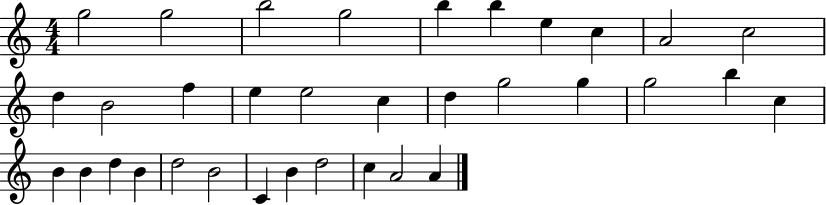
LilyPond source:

{
  \clef treble
  \numericTimeSignature
  \time 4/4
  \key c \major
  g''2 g''2 | b''2 g''2 | b''4 b''4 e''4 c''4 | a'2 c''2 | \break d''4 b'2 f''4 | e''4 e''2 c''4 | d''4 g''2 g''4 | g''2 b''4 c''4 | \break b'4 b'4 d''4 b'4 | d''2 b'2 | c'4 b'4 d''2 | c''4 a'2 a'4 | \break \bar "|."
}